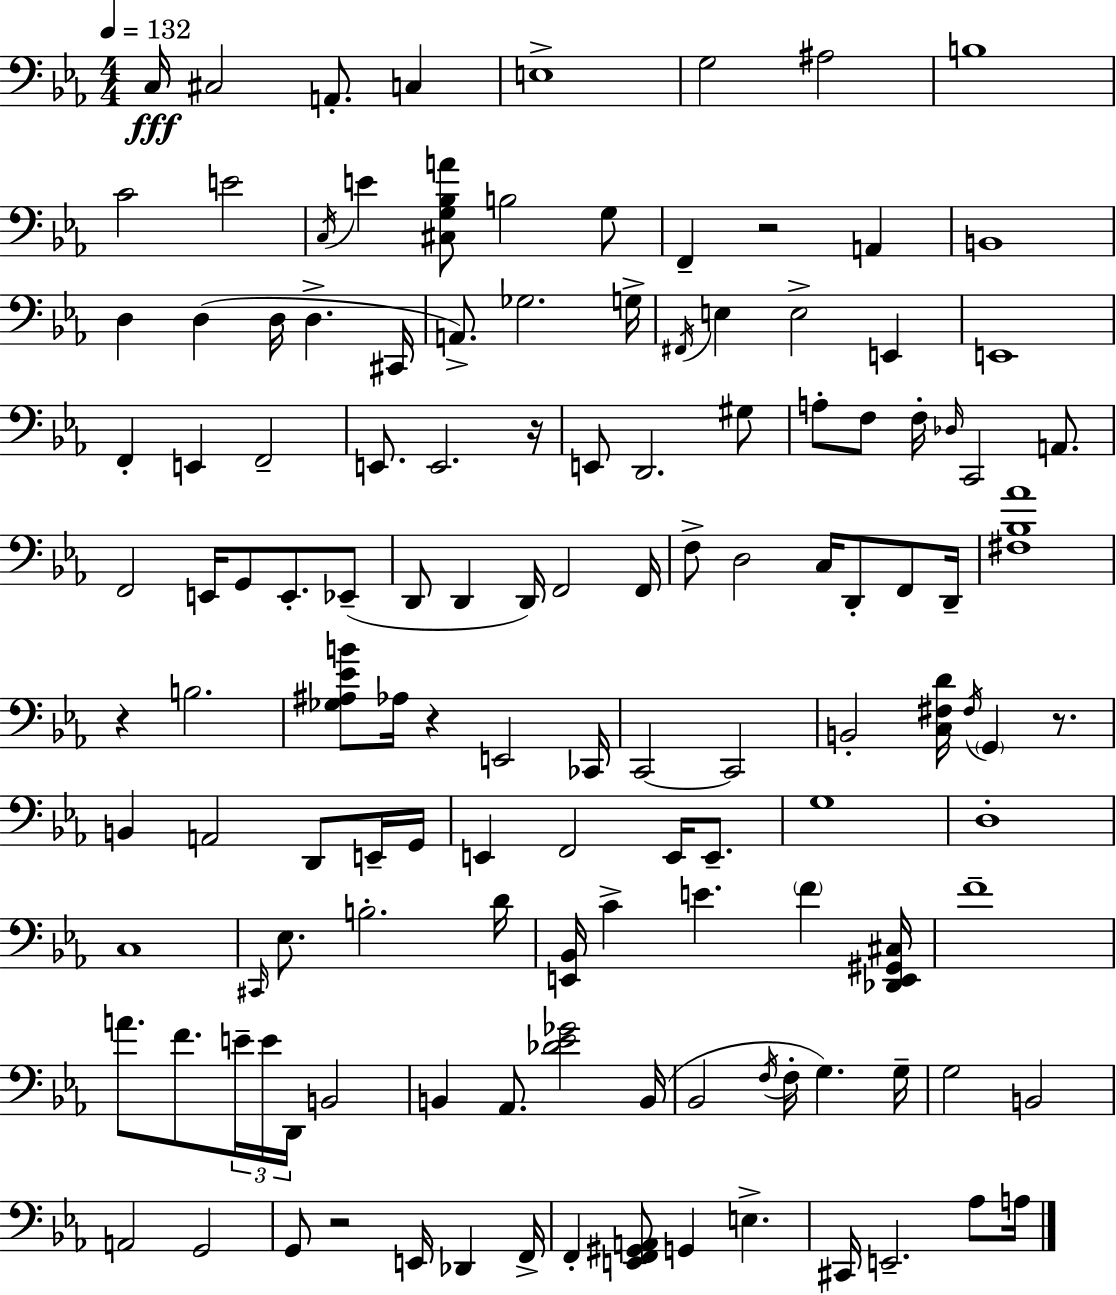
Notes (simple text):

C3/s C#3/h A2/e. C3/q E3/w G3/h A#3/h B3/w C4/h E4/h {C3/s} E4/q [C#3,G3,Bb3,A4]/e B3/h G3/e F2/q R/h A2/q B2/w D3/q D3/q D3/s D3/q. C#2/s A2/e. Gb3/h. G3/s {F#2/s} E3/q E3/h E2/q E2/w F2/q E2/q F2/h E2/e. E2/h. R/s E2/e D2/h. G#3/e A3/e F3/e F3/s {Db3/s} C2/h A2/e. F2/h E2/s G2/e E2/e. Eb2/e D2/e D2/q D2/s F2/h F2/s F3/e D3/h C3/s D2/e F2/e D2/s [F#3,Bb3,Ab4]/w R/q B3/h. [Gb3,A#3,Eb4,B4]/e Ab3/s R/q E2/h Cb2/s C2/h C2/h B2/h [C3,F#3,D4]/s {F#3/s} G2/q R/e. B2/q A2/h D2/e E2/s G2/s E2/q F2/h E2/s E2/e. G3/w D3/w C3/w {C#2/s} Eb3/e. B3/h. D4/s [E2,Bb2]/s C4/q E4/q. F4/q [Db2,E2,G#2,C#3]/s F4/w A4/e. F4/e. 3(E4/s E4/s D2/s) B2/h B2/q Ab2/e. [Db4,Eb4,Gb4]/h B2/s Bb2/h {F3/s} F3/s G3/q. G3/s G3/h B2/h A2/h G2/h G2/e R/h E2/s Db2/q F2/s F2/q [E2,F2,G#2,A2]/e G2/q E3/q. C#2/s E2/h. Ab3/e A3/s